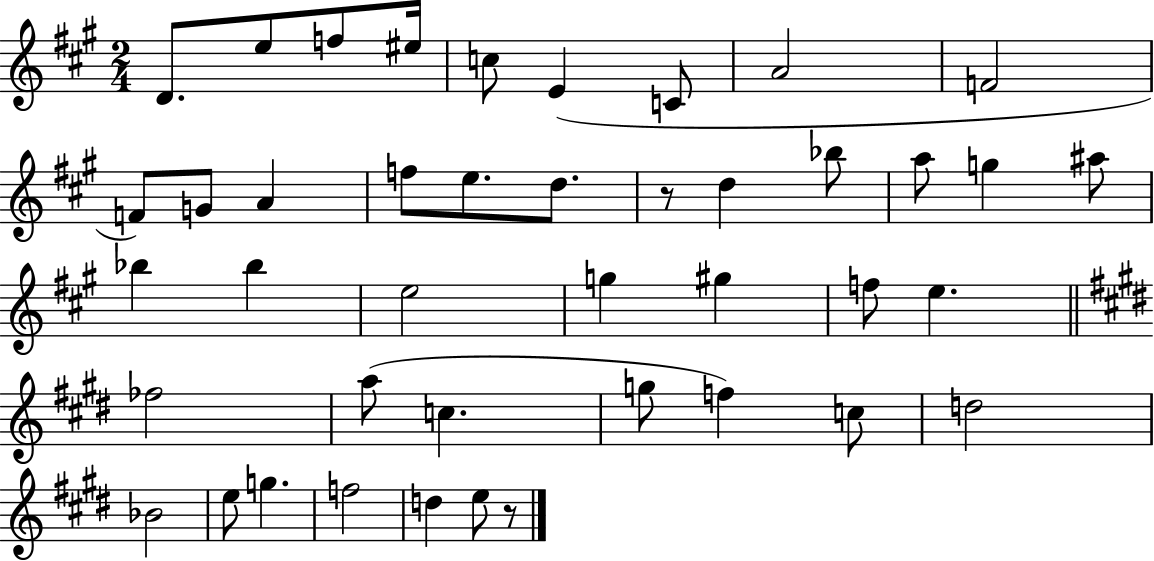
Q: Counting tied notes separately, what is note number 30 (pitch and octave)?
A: C5